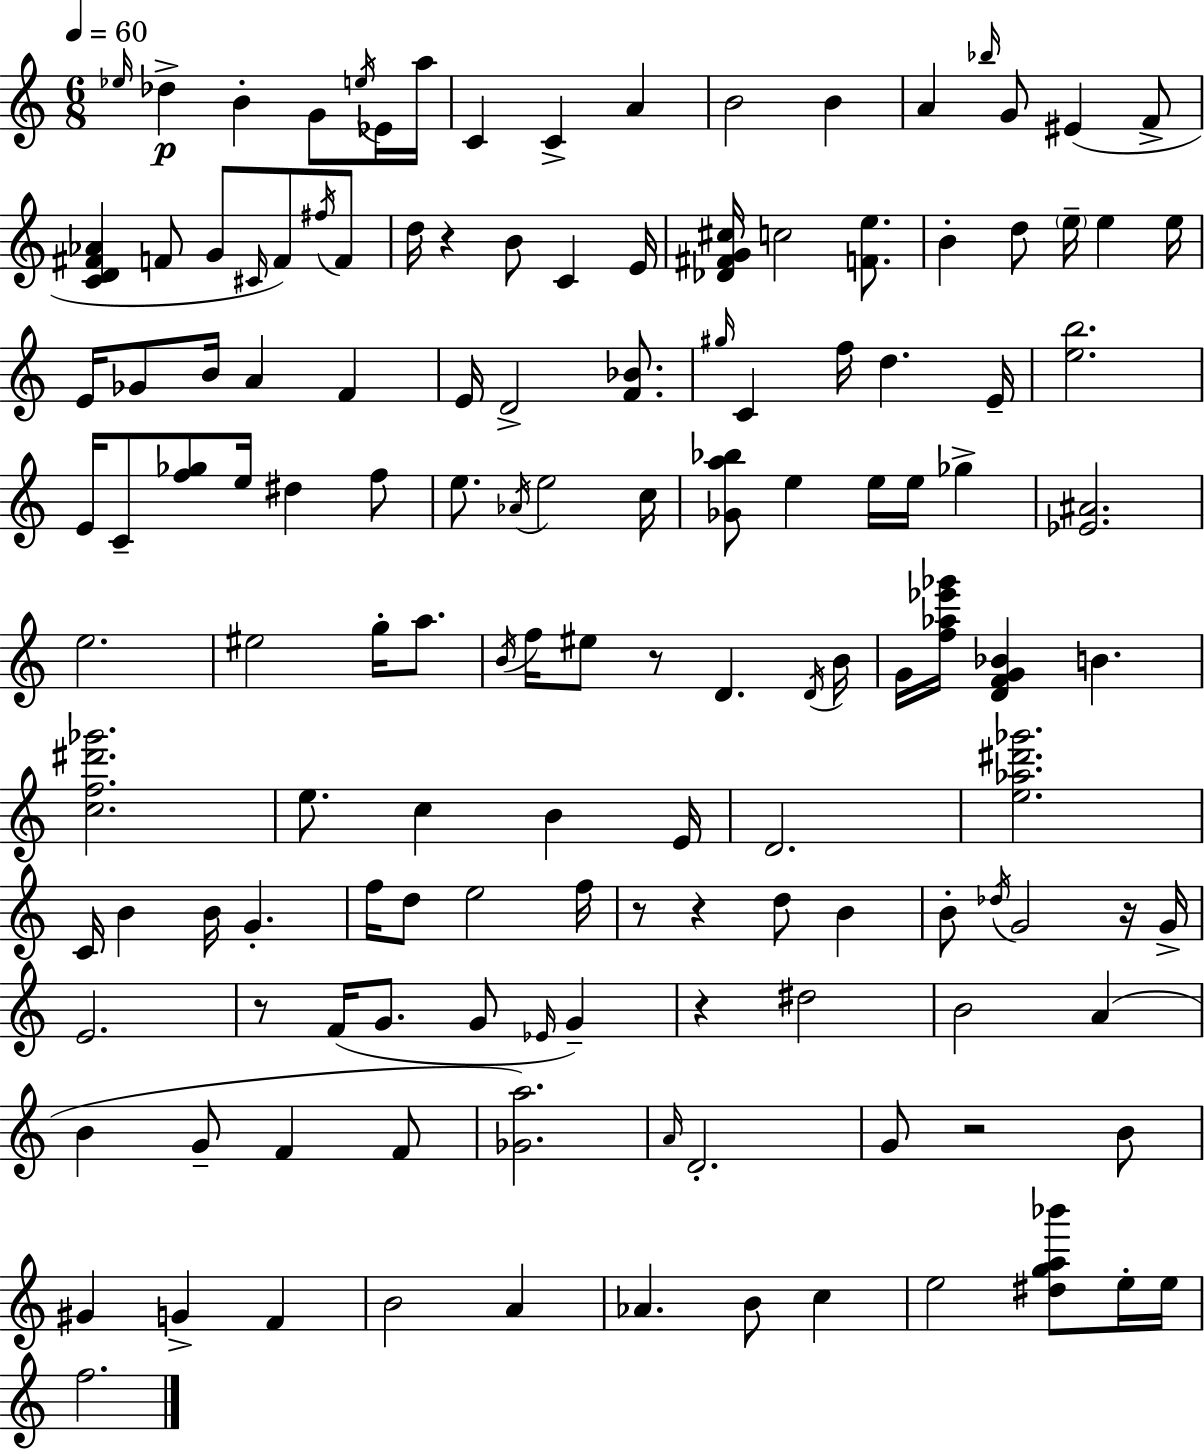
{Eb5/s} Db5/q B4/q G4/e {E5/s} Eb4/s A5/s C4/q C4/q A4/q B4/h B4/q A4/q {Bb5/s} G4/e E#4/q F4/e [C4,D4,F#4,Ab4]/q F4/e G4/e {C#4/s} F4/e {F#5/s} F4/e D5/s R/q B4/e C4/q E4/s [Db4,F#4,G4,C#5]/s C5/h [F4,E5]/e. B4/q D5/e E5/s E5/q E5/s E4/s Gb4/e B4/s A4/q F4/q E4/s D4/h [F4,Bb4]/e. {G#5/s} C4/q F5/s D5/q. E4/s [E5,B5]/h. E4/s C4/e [F5,Gb5]/e E5/s D#5/q F5/e E5/e. {Ab4/s} E5/h C5/s [Gb4,A5,Bb5]/e E5/q E5/s E5/s Gb5/q [Eb4,A#4]/h. E5/h. E#5/h G5/s A5/e. {B4/s} F5/s E#5/e R/e D4/q. {D4/s} B4/s G4/s [F5,Ab5,Eb6,Gb6]/s [D4,F4,G4,Bb4]/q B4/q. [C5,F5,D#6,Gb6]/h. E5/e. C5/q B4/q E4/s D4/h. [E5,Ab5,D#6,Gb6]/h. C4/s B4/q B4/s G4/q. F5/s D5/e E5/h F5/s R/e R/q D5/e B4/q B4/e {Db5/s} G4/h R/s G4/s E4/h. R/e F4/s G4/e. G4/e {Eb4/s} G4/q R/q D#5/h B4/h A4/q B4/q G4/e F4/q F4/e [Gb4,A5]/h. {A4/s} D4/h. G4/e R/h B4/e G#4/q G4/q F4/q B4/h A4/q Ab4/q. B4/e C5/q E5/h [D#5,G5,A5,Bb6]/e E5/s E5/s F5/h.